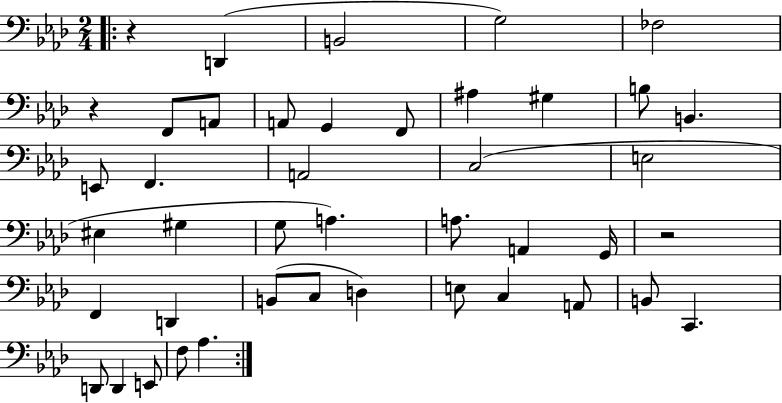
X:1
T:
M:2/4
L:1/8
K:Ab clef=bass
|: z2 (=D,,2 | =B,,4 | G,4) | _F,4 |
z2 F,, =A,, | =A,, G,,2 F,, | ^A,2 ^G,2 | =B, =B,,3 |
=E,, F,,3 | =A,,4 | (C,4 | =E,4 |
^E,2 ^G,2 | G, =A,3) | =A,3/2 =A,,2 G,,/2 | z4 |
F,,2 =D,,2 | (=B,, C, =D,2) | =E, C,2 =A,, | =B,, C,,3 |
=D,, =D,,2 =E,, | F, A,3 :|